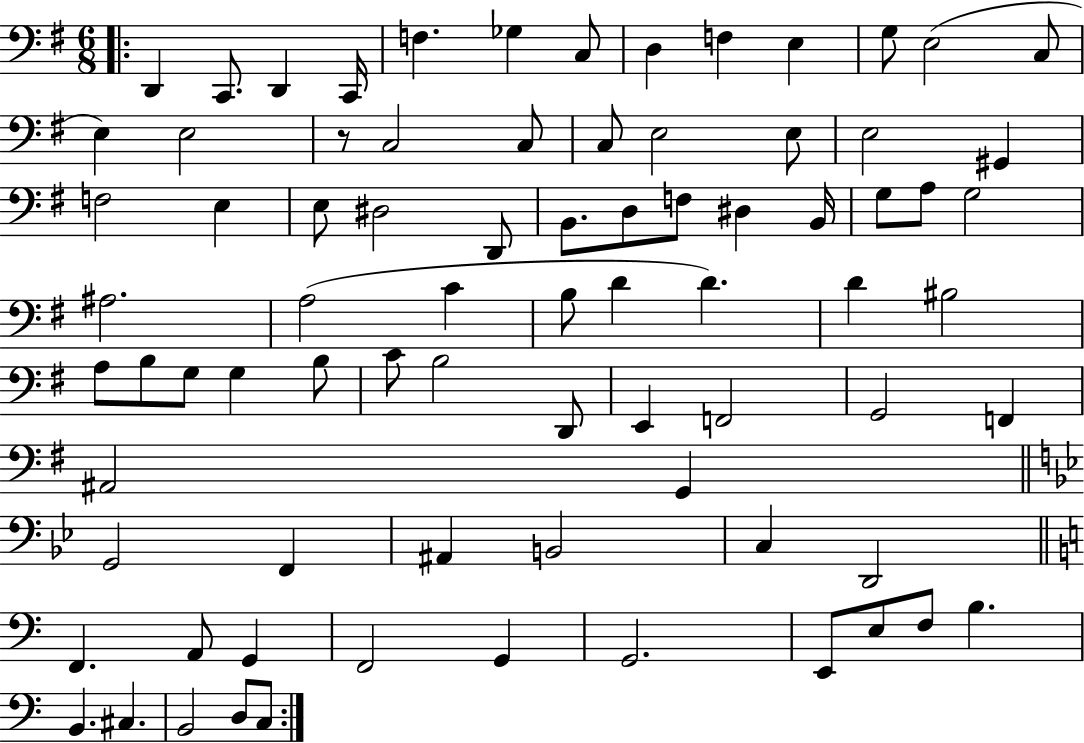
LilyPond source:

{
  \clef bass
  \numericTimeSignature
  \time 6/8
  \key g \major
  \repeat volta 2 { \bar ".|:" d,4 c,8. d,4 c,16 | f4. ges4 c8 | d4 f4 e4 | g8 e2( c8 | \break e4) e2 | r8 c2 c8 | c8 e2 e8 | e2 gis,4 | \break f2 e4 | e8 dis2 d,8 | b,8. d8 f8 dis4 b,16 | g8 a8 g2 | \break ais2. | a2( c'4 | b8 d'4 d'4.) | d'4 bis2 | \break a8 b8 g8 g4 b8 | c'8 b2 d,8 | e,4 f,2 | g,2 f,4 | \break ais,2 g,4 | \bar "||" \break \key g \minor g,2 f,4 | ais,4 b,2 | c4 d,2 | \bar "||" \break \key c \major f,4. a,8 g,4 | f,2 g,4 | g,2. | e,8 e8 f8 b4. | \break b,4. cis4. | b,2 d8 c8 | }
}